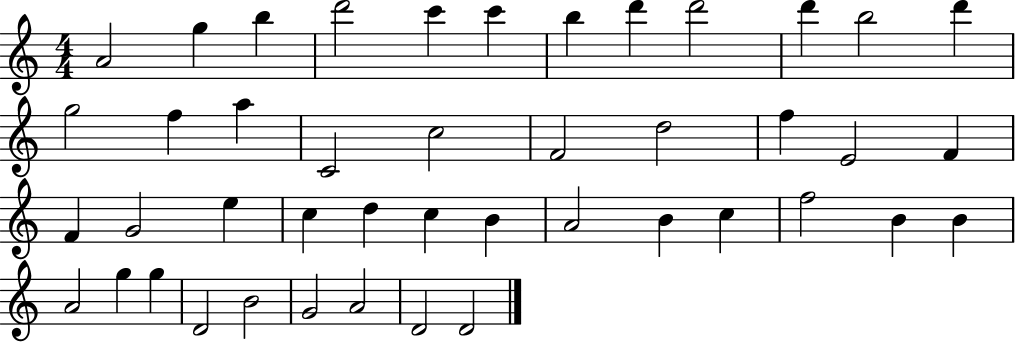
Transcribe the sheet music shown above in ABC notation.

X:1
T:
M:4/4
L:1/8
K:C
A4 g2 b2 | d'4 c'2 c'2 | b2 d'2 d'4 | d'2 b4 d'2 |
g4 f2 a2 | C4 c4 | F4 d4 | f2 E4 F2 |
F2 G4 e2 | c2 d2 c2 B2 | A4 B2 c2 | f4 B2 B2 |
A4 g2 g2 | D4 B4 | G4 A4 | D4 D4 |]